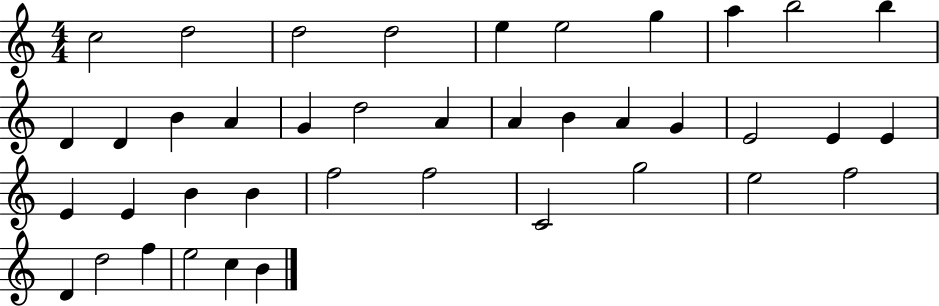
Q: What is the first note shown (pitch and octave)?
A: C5